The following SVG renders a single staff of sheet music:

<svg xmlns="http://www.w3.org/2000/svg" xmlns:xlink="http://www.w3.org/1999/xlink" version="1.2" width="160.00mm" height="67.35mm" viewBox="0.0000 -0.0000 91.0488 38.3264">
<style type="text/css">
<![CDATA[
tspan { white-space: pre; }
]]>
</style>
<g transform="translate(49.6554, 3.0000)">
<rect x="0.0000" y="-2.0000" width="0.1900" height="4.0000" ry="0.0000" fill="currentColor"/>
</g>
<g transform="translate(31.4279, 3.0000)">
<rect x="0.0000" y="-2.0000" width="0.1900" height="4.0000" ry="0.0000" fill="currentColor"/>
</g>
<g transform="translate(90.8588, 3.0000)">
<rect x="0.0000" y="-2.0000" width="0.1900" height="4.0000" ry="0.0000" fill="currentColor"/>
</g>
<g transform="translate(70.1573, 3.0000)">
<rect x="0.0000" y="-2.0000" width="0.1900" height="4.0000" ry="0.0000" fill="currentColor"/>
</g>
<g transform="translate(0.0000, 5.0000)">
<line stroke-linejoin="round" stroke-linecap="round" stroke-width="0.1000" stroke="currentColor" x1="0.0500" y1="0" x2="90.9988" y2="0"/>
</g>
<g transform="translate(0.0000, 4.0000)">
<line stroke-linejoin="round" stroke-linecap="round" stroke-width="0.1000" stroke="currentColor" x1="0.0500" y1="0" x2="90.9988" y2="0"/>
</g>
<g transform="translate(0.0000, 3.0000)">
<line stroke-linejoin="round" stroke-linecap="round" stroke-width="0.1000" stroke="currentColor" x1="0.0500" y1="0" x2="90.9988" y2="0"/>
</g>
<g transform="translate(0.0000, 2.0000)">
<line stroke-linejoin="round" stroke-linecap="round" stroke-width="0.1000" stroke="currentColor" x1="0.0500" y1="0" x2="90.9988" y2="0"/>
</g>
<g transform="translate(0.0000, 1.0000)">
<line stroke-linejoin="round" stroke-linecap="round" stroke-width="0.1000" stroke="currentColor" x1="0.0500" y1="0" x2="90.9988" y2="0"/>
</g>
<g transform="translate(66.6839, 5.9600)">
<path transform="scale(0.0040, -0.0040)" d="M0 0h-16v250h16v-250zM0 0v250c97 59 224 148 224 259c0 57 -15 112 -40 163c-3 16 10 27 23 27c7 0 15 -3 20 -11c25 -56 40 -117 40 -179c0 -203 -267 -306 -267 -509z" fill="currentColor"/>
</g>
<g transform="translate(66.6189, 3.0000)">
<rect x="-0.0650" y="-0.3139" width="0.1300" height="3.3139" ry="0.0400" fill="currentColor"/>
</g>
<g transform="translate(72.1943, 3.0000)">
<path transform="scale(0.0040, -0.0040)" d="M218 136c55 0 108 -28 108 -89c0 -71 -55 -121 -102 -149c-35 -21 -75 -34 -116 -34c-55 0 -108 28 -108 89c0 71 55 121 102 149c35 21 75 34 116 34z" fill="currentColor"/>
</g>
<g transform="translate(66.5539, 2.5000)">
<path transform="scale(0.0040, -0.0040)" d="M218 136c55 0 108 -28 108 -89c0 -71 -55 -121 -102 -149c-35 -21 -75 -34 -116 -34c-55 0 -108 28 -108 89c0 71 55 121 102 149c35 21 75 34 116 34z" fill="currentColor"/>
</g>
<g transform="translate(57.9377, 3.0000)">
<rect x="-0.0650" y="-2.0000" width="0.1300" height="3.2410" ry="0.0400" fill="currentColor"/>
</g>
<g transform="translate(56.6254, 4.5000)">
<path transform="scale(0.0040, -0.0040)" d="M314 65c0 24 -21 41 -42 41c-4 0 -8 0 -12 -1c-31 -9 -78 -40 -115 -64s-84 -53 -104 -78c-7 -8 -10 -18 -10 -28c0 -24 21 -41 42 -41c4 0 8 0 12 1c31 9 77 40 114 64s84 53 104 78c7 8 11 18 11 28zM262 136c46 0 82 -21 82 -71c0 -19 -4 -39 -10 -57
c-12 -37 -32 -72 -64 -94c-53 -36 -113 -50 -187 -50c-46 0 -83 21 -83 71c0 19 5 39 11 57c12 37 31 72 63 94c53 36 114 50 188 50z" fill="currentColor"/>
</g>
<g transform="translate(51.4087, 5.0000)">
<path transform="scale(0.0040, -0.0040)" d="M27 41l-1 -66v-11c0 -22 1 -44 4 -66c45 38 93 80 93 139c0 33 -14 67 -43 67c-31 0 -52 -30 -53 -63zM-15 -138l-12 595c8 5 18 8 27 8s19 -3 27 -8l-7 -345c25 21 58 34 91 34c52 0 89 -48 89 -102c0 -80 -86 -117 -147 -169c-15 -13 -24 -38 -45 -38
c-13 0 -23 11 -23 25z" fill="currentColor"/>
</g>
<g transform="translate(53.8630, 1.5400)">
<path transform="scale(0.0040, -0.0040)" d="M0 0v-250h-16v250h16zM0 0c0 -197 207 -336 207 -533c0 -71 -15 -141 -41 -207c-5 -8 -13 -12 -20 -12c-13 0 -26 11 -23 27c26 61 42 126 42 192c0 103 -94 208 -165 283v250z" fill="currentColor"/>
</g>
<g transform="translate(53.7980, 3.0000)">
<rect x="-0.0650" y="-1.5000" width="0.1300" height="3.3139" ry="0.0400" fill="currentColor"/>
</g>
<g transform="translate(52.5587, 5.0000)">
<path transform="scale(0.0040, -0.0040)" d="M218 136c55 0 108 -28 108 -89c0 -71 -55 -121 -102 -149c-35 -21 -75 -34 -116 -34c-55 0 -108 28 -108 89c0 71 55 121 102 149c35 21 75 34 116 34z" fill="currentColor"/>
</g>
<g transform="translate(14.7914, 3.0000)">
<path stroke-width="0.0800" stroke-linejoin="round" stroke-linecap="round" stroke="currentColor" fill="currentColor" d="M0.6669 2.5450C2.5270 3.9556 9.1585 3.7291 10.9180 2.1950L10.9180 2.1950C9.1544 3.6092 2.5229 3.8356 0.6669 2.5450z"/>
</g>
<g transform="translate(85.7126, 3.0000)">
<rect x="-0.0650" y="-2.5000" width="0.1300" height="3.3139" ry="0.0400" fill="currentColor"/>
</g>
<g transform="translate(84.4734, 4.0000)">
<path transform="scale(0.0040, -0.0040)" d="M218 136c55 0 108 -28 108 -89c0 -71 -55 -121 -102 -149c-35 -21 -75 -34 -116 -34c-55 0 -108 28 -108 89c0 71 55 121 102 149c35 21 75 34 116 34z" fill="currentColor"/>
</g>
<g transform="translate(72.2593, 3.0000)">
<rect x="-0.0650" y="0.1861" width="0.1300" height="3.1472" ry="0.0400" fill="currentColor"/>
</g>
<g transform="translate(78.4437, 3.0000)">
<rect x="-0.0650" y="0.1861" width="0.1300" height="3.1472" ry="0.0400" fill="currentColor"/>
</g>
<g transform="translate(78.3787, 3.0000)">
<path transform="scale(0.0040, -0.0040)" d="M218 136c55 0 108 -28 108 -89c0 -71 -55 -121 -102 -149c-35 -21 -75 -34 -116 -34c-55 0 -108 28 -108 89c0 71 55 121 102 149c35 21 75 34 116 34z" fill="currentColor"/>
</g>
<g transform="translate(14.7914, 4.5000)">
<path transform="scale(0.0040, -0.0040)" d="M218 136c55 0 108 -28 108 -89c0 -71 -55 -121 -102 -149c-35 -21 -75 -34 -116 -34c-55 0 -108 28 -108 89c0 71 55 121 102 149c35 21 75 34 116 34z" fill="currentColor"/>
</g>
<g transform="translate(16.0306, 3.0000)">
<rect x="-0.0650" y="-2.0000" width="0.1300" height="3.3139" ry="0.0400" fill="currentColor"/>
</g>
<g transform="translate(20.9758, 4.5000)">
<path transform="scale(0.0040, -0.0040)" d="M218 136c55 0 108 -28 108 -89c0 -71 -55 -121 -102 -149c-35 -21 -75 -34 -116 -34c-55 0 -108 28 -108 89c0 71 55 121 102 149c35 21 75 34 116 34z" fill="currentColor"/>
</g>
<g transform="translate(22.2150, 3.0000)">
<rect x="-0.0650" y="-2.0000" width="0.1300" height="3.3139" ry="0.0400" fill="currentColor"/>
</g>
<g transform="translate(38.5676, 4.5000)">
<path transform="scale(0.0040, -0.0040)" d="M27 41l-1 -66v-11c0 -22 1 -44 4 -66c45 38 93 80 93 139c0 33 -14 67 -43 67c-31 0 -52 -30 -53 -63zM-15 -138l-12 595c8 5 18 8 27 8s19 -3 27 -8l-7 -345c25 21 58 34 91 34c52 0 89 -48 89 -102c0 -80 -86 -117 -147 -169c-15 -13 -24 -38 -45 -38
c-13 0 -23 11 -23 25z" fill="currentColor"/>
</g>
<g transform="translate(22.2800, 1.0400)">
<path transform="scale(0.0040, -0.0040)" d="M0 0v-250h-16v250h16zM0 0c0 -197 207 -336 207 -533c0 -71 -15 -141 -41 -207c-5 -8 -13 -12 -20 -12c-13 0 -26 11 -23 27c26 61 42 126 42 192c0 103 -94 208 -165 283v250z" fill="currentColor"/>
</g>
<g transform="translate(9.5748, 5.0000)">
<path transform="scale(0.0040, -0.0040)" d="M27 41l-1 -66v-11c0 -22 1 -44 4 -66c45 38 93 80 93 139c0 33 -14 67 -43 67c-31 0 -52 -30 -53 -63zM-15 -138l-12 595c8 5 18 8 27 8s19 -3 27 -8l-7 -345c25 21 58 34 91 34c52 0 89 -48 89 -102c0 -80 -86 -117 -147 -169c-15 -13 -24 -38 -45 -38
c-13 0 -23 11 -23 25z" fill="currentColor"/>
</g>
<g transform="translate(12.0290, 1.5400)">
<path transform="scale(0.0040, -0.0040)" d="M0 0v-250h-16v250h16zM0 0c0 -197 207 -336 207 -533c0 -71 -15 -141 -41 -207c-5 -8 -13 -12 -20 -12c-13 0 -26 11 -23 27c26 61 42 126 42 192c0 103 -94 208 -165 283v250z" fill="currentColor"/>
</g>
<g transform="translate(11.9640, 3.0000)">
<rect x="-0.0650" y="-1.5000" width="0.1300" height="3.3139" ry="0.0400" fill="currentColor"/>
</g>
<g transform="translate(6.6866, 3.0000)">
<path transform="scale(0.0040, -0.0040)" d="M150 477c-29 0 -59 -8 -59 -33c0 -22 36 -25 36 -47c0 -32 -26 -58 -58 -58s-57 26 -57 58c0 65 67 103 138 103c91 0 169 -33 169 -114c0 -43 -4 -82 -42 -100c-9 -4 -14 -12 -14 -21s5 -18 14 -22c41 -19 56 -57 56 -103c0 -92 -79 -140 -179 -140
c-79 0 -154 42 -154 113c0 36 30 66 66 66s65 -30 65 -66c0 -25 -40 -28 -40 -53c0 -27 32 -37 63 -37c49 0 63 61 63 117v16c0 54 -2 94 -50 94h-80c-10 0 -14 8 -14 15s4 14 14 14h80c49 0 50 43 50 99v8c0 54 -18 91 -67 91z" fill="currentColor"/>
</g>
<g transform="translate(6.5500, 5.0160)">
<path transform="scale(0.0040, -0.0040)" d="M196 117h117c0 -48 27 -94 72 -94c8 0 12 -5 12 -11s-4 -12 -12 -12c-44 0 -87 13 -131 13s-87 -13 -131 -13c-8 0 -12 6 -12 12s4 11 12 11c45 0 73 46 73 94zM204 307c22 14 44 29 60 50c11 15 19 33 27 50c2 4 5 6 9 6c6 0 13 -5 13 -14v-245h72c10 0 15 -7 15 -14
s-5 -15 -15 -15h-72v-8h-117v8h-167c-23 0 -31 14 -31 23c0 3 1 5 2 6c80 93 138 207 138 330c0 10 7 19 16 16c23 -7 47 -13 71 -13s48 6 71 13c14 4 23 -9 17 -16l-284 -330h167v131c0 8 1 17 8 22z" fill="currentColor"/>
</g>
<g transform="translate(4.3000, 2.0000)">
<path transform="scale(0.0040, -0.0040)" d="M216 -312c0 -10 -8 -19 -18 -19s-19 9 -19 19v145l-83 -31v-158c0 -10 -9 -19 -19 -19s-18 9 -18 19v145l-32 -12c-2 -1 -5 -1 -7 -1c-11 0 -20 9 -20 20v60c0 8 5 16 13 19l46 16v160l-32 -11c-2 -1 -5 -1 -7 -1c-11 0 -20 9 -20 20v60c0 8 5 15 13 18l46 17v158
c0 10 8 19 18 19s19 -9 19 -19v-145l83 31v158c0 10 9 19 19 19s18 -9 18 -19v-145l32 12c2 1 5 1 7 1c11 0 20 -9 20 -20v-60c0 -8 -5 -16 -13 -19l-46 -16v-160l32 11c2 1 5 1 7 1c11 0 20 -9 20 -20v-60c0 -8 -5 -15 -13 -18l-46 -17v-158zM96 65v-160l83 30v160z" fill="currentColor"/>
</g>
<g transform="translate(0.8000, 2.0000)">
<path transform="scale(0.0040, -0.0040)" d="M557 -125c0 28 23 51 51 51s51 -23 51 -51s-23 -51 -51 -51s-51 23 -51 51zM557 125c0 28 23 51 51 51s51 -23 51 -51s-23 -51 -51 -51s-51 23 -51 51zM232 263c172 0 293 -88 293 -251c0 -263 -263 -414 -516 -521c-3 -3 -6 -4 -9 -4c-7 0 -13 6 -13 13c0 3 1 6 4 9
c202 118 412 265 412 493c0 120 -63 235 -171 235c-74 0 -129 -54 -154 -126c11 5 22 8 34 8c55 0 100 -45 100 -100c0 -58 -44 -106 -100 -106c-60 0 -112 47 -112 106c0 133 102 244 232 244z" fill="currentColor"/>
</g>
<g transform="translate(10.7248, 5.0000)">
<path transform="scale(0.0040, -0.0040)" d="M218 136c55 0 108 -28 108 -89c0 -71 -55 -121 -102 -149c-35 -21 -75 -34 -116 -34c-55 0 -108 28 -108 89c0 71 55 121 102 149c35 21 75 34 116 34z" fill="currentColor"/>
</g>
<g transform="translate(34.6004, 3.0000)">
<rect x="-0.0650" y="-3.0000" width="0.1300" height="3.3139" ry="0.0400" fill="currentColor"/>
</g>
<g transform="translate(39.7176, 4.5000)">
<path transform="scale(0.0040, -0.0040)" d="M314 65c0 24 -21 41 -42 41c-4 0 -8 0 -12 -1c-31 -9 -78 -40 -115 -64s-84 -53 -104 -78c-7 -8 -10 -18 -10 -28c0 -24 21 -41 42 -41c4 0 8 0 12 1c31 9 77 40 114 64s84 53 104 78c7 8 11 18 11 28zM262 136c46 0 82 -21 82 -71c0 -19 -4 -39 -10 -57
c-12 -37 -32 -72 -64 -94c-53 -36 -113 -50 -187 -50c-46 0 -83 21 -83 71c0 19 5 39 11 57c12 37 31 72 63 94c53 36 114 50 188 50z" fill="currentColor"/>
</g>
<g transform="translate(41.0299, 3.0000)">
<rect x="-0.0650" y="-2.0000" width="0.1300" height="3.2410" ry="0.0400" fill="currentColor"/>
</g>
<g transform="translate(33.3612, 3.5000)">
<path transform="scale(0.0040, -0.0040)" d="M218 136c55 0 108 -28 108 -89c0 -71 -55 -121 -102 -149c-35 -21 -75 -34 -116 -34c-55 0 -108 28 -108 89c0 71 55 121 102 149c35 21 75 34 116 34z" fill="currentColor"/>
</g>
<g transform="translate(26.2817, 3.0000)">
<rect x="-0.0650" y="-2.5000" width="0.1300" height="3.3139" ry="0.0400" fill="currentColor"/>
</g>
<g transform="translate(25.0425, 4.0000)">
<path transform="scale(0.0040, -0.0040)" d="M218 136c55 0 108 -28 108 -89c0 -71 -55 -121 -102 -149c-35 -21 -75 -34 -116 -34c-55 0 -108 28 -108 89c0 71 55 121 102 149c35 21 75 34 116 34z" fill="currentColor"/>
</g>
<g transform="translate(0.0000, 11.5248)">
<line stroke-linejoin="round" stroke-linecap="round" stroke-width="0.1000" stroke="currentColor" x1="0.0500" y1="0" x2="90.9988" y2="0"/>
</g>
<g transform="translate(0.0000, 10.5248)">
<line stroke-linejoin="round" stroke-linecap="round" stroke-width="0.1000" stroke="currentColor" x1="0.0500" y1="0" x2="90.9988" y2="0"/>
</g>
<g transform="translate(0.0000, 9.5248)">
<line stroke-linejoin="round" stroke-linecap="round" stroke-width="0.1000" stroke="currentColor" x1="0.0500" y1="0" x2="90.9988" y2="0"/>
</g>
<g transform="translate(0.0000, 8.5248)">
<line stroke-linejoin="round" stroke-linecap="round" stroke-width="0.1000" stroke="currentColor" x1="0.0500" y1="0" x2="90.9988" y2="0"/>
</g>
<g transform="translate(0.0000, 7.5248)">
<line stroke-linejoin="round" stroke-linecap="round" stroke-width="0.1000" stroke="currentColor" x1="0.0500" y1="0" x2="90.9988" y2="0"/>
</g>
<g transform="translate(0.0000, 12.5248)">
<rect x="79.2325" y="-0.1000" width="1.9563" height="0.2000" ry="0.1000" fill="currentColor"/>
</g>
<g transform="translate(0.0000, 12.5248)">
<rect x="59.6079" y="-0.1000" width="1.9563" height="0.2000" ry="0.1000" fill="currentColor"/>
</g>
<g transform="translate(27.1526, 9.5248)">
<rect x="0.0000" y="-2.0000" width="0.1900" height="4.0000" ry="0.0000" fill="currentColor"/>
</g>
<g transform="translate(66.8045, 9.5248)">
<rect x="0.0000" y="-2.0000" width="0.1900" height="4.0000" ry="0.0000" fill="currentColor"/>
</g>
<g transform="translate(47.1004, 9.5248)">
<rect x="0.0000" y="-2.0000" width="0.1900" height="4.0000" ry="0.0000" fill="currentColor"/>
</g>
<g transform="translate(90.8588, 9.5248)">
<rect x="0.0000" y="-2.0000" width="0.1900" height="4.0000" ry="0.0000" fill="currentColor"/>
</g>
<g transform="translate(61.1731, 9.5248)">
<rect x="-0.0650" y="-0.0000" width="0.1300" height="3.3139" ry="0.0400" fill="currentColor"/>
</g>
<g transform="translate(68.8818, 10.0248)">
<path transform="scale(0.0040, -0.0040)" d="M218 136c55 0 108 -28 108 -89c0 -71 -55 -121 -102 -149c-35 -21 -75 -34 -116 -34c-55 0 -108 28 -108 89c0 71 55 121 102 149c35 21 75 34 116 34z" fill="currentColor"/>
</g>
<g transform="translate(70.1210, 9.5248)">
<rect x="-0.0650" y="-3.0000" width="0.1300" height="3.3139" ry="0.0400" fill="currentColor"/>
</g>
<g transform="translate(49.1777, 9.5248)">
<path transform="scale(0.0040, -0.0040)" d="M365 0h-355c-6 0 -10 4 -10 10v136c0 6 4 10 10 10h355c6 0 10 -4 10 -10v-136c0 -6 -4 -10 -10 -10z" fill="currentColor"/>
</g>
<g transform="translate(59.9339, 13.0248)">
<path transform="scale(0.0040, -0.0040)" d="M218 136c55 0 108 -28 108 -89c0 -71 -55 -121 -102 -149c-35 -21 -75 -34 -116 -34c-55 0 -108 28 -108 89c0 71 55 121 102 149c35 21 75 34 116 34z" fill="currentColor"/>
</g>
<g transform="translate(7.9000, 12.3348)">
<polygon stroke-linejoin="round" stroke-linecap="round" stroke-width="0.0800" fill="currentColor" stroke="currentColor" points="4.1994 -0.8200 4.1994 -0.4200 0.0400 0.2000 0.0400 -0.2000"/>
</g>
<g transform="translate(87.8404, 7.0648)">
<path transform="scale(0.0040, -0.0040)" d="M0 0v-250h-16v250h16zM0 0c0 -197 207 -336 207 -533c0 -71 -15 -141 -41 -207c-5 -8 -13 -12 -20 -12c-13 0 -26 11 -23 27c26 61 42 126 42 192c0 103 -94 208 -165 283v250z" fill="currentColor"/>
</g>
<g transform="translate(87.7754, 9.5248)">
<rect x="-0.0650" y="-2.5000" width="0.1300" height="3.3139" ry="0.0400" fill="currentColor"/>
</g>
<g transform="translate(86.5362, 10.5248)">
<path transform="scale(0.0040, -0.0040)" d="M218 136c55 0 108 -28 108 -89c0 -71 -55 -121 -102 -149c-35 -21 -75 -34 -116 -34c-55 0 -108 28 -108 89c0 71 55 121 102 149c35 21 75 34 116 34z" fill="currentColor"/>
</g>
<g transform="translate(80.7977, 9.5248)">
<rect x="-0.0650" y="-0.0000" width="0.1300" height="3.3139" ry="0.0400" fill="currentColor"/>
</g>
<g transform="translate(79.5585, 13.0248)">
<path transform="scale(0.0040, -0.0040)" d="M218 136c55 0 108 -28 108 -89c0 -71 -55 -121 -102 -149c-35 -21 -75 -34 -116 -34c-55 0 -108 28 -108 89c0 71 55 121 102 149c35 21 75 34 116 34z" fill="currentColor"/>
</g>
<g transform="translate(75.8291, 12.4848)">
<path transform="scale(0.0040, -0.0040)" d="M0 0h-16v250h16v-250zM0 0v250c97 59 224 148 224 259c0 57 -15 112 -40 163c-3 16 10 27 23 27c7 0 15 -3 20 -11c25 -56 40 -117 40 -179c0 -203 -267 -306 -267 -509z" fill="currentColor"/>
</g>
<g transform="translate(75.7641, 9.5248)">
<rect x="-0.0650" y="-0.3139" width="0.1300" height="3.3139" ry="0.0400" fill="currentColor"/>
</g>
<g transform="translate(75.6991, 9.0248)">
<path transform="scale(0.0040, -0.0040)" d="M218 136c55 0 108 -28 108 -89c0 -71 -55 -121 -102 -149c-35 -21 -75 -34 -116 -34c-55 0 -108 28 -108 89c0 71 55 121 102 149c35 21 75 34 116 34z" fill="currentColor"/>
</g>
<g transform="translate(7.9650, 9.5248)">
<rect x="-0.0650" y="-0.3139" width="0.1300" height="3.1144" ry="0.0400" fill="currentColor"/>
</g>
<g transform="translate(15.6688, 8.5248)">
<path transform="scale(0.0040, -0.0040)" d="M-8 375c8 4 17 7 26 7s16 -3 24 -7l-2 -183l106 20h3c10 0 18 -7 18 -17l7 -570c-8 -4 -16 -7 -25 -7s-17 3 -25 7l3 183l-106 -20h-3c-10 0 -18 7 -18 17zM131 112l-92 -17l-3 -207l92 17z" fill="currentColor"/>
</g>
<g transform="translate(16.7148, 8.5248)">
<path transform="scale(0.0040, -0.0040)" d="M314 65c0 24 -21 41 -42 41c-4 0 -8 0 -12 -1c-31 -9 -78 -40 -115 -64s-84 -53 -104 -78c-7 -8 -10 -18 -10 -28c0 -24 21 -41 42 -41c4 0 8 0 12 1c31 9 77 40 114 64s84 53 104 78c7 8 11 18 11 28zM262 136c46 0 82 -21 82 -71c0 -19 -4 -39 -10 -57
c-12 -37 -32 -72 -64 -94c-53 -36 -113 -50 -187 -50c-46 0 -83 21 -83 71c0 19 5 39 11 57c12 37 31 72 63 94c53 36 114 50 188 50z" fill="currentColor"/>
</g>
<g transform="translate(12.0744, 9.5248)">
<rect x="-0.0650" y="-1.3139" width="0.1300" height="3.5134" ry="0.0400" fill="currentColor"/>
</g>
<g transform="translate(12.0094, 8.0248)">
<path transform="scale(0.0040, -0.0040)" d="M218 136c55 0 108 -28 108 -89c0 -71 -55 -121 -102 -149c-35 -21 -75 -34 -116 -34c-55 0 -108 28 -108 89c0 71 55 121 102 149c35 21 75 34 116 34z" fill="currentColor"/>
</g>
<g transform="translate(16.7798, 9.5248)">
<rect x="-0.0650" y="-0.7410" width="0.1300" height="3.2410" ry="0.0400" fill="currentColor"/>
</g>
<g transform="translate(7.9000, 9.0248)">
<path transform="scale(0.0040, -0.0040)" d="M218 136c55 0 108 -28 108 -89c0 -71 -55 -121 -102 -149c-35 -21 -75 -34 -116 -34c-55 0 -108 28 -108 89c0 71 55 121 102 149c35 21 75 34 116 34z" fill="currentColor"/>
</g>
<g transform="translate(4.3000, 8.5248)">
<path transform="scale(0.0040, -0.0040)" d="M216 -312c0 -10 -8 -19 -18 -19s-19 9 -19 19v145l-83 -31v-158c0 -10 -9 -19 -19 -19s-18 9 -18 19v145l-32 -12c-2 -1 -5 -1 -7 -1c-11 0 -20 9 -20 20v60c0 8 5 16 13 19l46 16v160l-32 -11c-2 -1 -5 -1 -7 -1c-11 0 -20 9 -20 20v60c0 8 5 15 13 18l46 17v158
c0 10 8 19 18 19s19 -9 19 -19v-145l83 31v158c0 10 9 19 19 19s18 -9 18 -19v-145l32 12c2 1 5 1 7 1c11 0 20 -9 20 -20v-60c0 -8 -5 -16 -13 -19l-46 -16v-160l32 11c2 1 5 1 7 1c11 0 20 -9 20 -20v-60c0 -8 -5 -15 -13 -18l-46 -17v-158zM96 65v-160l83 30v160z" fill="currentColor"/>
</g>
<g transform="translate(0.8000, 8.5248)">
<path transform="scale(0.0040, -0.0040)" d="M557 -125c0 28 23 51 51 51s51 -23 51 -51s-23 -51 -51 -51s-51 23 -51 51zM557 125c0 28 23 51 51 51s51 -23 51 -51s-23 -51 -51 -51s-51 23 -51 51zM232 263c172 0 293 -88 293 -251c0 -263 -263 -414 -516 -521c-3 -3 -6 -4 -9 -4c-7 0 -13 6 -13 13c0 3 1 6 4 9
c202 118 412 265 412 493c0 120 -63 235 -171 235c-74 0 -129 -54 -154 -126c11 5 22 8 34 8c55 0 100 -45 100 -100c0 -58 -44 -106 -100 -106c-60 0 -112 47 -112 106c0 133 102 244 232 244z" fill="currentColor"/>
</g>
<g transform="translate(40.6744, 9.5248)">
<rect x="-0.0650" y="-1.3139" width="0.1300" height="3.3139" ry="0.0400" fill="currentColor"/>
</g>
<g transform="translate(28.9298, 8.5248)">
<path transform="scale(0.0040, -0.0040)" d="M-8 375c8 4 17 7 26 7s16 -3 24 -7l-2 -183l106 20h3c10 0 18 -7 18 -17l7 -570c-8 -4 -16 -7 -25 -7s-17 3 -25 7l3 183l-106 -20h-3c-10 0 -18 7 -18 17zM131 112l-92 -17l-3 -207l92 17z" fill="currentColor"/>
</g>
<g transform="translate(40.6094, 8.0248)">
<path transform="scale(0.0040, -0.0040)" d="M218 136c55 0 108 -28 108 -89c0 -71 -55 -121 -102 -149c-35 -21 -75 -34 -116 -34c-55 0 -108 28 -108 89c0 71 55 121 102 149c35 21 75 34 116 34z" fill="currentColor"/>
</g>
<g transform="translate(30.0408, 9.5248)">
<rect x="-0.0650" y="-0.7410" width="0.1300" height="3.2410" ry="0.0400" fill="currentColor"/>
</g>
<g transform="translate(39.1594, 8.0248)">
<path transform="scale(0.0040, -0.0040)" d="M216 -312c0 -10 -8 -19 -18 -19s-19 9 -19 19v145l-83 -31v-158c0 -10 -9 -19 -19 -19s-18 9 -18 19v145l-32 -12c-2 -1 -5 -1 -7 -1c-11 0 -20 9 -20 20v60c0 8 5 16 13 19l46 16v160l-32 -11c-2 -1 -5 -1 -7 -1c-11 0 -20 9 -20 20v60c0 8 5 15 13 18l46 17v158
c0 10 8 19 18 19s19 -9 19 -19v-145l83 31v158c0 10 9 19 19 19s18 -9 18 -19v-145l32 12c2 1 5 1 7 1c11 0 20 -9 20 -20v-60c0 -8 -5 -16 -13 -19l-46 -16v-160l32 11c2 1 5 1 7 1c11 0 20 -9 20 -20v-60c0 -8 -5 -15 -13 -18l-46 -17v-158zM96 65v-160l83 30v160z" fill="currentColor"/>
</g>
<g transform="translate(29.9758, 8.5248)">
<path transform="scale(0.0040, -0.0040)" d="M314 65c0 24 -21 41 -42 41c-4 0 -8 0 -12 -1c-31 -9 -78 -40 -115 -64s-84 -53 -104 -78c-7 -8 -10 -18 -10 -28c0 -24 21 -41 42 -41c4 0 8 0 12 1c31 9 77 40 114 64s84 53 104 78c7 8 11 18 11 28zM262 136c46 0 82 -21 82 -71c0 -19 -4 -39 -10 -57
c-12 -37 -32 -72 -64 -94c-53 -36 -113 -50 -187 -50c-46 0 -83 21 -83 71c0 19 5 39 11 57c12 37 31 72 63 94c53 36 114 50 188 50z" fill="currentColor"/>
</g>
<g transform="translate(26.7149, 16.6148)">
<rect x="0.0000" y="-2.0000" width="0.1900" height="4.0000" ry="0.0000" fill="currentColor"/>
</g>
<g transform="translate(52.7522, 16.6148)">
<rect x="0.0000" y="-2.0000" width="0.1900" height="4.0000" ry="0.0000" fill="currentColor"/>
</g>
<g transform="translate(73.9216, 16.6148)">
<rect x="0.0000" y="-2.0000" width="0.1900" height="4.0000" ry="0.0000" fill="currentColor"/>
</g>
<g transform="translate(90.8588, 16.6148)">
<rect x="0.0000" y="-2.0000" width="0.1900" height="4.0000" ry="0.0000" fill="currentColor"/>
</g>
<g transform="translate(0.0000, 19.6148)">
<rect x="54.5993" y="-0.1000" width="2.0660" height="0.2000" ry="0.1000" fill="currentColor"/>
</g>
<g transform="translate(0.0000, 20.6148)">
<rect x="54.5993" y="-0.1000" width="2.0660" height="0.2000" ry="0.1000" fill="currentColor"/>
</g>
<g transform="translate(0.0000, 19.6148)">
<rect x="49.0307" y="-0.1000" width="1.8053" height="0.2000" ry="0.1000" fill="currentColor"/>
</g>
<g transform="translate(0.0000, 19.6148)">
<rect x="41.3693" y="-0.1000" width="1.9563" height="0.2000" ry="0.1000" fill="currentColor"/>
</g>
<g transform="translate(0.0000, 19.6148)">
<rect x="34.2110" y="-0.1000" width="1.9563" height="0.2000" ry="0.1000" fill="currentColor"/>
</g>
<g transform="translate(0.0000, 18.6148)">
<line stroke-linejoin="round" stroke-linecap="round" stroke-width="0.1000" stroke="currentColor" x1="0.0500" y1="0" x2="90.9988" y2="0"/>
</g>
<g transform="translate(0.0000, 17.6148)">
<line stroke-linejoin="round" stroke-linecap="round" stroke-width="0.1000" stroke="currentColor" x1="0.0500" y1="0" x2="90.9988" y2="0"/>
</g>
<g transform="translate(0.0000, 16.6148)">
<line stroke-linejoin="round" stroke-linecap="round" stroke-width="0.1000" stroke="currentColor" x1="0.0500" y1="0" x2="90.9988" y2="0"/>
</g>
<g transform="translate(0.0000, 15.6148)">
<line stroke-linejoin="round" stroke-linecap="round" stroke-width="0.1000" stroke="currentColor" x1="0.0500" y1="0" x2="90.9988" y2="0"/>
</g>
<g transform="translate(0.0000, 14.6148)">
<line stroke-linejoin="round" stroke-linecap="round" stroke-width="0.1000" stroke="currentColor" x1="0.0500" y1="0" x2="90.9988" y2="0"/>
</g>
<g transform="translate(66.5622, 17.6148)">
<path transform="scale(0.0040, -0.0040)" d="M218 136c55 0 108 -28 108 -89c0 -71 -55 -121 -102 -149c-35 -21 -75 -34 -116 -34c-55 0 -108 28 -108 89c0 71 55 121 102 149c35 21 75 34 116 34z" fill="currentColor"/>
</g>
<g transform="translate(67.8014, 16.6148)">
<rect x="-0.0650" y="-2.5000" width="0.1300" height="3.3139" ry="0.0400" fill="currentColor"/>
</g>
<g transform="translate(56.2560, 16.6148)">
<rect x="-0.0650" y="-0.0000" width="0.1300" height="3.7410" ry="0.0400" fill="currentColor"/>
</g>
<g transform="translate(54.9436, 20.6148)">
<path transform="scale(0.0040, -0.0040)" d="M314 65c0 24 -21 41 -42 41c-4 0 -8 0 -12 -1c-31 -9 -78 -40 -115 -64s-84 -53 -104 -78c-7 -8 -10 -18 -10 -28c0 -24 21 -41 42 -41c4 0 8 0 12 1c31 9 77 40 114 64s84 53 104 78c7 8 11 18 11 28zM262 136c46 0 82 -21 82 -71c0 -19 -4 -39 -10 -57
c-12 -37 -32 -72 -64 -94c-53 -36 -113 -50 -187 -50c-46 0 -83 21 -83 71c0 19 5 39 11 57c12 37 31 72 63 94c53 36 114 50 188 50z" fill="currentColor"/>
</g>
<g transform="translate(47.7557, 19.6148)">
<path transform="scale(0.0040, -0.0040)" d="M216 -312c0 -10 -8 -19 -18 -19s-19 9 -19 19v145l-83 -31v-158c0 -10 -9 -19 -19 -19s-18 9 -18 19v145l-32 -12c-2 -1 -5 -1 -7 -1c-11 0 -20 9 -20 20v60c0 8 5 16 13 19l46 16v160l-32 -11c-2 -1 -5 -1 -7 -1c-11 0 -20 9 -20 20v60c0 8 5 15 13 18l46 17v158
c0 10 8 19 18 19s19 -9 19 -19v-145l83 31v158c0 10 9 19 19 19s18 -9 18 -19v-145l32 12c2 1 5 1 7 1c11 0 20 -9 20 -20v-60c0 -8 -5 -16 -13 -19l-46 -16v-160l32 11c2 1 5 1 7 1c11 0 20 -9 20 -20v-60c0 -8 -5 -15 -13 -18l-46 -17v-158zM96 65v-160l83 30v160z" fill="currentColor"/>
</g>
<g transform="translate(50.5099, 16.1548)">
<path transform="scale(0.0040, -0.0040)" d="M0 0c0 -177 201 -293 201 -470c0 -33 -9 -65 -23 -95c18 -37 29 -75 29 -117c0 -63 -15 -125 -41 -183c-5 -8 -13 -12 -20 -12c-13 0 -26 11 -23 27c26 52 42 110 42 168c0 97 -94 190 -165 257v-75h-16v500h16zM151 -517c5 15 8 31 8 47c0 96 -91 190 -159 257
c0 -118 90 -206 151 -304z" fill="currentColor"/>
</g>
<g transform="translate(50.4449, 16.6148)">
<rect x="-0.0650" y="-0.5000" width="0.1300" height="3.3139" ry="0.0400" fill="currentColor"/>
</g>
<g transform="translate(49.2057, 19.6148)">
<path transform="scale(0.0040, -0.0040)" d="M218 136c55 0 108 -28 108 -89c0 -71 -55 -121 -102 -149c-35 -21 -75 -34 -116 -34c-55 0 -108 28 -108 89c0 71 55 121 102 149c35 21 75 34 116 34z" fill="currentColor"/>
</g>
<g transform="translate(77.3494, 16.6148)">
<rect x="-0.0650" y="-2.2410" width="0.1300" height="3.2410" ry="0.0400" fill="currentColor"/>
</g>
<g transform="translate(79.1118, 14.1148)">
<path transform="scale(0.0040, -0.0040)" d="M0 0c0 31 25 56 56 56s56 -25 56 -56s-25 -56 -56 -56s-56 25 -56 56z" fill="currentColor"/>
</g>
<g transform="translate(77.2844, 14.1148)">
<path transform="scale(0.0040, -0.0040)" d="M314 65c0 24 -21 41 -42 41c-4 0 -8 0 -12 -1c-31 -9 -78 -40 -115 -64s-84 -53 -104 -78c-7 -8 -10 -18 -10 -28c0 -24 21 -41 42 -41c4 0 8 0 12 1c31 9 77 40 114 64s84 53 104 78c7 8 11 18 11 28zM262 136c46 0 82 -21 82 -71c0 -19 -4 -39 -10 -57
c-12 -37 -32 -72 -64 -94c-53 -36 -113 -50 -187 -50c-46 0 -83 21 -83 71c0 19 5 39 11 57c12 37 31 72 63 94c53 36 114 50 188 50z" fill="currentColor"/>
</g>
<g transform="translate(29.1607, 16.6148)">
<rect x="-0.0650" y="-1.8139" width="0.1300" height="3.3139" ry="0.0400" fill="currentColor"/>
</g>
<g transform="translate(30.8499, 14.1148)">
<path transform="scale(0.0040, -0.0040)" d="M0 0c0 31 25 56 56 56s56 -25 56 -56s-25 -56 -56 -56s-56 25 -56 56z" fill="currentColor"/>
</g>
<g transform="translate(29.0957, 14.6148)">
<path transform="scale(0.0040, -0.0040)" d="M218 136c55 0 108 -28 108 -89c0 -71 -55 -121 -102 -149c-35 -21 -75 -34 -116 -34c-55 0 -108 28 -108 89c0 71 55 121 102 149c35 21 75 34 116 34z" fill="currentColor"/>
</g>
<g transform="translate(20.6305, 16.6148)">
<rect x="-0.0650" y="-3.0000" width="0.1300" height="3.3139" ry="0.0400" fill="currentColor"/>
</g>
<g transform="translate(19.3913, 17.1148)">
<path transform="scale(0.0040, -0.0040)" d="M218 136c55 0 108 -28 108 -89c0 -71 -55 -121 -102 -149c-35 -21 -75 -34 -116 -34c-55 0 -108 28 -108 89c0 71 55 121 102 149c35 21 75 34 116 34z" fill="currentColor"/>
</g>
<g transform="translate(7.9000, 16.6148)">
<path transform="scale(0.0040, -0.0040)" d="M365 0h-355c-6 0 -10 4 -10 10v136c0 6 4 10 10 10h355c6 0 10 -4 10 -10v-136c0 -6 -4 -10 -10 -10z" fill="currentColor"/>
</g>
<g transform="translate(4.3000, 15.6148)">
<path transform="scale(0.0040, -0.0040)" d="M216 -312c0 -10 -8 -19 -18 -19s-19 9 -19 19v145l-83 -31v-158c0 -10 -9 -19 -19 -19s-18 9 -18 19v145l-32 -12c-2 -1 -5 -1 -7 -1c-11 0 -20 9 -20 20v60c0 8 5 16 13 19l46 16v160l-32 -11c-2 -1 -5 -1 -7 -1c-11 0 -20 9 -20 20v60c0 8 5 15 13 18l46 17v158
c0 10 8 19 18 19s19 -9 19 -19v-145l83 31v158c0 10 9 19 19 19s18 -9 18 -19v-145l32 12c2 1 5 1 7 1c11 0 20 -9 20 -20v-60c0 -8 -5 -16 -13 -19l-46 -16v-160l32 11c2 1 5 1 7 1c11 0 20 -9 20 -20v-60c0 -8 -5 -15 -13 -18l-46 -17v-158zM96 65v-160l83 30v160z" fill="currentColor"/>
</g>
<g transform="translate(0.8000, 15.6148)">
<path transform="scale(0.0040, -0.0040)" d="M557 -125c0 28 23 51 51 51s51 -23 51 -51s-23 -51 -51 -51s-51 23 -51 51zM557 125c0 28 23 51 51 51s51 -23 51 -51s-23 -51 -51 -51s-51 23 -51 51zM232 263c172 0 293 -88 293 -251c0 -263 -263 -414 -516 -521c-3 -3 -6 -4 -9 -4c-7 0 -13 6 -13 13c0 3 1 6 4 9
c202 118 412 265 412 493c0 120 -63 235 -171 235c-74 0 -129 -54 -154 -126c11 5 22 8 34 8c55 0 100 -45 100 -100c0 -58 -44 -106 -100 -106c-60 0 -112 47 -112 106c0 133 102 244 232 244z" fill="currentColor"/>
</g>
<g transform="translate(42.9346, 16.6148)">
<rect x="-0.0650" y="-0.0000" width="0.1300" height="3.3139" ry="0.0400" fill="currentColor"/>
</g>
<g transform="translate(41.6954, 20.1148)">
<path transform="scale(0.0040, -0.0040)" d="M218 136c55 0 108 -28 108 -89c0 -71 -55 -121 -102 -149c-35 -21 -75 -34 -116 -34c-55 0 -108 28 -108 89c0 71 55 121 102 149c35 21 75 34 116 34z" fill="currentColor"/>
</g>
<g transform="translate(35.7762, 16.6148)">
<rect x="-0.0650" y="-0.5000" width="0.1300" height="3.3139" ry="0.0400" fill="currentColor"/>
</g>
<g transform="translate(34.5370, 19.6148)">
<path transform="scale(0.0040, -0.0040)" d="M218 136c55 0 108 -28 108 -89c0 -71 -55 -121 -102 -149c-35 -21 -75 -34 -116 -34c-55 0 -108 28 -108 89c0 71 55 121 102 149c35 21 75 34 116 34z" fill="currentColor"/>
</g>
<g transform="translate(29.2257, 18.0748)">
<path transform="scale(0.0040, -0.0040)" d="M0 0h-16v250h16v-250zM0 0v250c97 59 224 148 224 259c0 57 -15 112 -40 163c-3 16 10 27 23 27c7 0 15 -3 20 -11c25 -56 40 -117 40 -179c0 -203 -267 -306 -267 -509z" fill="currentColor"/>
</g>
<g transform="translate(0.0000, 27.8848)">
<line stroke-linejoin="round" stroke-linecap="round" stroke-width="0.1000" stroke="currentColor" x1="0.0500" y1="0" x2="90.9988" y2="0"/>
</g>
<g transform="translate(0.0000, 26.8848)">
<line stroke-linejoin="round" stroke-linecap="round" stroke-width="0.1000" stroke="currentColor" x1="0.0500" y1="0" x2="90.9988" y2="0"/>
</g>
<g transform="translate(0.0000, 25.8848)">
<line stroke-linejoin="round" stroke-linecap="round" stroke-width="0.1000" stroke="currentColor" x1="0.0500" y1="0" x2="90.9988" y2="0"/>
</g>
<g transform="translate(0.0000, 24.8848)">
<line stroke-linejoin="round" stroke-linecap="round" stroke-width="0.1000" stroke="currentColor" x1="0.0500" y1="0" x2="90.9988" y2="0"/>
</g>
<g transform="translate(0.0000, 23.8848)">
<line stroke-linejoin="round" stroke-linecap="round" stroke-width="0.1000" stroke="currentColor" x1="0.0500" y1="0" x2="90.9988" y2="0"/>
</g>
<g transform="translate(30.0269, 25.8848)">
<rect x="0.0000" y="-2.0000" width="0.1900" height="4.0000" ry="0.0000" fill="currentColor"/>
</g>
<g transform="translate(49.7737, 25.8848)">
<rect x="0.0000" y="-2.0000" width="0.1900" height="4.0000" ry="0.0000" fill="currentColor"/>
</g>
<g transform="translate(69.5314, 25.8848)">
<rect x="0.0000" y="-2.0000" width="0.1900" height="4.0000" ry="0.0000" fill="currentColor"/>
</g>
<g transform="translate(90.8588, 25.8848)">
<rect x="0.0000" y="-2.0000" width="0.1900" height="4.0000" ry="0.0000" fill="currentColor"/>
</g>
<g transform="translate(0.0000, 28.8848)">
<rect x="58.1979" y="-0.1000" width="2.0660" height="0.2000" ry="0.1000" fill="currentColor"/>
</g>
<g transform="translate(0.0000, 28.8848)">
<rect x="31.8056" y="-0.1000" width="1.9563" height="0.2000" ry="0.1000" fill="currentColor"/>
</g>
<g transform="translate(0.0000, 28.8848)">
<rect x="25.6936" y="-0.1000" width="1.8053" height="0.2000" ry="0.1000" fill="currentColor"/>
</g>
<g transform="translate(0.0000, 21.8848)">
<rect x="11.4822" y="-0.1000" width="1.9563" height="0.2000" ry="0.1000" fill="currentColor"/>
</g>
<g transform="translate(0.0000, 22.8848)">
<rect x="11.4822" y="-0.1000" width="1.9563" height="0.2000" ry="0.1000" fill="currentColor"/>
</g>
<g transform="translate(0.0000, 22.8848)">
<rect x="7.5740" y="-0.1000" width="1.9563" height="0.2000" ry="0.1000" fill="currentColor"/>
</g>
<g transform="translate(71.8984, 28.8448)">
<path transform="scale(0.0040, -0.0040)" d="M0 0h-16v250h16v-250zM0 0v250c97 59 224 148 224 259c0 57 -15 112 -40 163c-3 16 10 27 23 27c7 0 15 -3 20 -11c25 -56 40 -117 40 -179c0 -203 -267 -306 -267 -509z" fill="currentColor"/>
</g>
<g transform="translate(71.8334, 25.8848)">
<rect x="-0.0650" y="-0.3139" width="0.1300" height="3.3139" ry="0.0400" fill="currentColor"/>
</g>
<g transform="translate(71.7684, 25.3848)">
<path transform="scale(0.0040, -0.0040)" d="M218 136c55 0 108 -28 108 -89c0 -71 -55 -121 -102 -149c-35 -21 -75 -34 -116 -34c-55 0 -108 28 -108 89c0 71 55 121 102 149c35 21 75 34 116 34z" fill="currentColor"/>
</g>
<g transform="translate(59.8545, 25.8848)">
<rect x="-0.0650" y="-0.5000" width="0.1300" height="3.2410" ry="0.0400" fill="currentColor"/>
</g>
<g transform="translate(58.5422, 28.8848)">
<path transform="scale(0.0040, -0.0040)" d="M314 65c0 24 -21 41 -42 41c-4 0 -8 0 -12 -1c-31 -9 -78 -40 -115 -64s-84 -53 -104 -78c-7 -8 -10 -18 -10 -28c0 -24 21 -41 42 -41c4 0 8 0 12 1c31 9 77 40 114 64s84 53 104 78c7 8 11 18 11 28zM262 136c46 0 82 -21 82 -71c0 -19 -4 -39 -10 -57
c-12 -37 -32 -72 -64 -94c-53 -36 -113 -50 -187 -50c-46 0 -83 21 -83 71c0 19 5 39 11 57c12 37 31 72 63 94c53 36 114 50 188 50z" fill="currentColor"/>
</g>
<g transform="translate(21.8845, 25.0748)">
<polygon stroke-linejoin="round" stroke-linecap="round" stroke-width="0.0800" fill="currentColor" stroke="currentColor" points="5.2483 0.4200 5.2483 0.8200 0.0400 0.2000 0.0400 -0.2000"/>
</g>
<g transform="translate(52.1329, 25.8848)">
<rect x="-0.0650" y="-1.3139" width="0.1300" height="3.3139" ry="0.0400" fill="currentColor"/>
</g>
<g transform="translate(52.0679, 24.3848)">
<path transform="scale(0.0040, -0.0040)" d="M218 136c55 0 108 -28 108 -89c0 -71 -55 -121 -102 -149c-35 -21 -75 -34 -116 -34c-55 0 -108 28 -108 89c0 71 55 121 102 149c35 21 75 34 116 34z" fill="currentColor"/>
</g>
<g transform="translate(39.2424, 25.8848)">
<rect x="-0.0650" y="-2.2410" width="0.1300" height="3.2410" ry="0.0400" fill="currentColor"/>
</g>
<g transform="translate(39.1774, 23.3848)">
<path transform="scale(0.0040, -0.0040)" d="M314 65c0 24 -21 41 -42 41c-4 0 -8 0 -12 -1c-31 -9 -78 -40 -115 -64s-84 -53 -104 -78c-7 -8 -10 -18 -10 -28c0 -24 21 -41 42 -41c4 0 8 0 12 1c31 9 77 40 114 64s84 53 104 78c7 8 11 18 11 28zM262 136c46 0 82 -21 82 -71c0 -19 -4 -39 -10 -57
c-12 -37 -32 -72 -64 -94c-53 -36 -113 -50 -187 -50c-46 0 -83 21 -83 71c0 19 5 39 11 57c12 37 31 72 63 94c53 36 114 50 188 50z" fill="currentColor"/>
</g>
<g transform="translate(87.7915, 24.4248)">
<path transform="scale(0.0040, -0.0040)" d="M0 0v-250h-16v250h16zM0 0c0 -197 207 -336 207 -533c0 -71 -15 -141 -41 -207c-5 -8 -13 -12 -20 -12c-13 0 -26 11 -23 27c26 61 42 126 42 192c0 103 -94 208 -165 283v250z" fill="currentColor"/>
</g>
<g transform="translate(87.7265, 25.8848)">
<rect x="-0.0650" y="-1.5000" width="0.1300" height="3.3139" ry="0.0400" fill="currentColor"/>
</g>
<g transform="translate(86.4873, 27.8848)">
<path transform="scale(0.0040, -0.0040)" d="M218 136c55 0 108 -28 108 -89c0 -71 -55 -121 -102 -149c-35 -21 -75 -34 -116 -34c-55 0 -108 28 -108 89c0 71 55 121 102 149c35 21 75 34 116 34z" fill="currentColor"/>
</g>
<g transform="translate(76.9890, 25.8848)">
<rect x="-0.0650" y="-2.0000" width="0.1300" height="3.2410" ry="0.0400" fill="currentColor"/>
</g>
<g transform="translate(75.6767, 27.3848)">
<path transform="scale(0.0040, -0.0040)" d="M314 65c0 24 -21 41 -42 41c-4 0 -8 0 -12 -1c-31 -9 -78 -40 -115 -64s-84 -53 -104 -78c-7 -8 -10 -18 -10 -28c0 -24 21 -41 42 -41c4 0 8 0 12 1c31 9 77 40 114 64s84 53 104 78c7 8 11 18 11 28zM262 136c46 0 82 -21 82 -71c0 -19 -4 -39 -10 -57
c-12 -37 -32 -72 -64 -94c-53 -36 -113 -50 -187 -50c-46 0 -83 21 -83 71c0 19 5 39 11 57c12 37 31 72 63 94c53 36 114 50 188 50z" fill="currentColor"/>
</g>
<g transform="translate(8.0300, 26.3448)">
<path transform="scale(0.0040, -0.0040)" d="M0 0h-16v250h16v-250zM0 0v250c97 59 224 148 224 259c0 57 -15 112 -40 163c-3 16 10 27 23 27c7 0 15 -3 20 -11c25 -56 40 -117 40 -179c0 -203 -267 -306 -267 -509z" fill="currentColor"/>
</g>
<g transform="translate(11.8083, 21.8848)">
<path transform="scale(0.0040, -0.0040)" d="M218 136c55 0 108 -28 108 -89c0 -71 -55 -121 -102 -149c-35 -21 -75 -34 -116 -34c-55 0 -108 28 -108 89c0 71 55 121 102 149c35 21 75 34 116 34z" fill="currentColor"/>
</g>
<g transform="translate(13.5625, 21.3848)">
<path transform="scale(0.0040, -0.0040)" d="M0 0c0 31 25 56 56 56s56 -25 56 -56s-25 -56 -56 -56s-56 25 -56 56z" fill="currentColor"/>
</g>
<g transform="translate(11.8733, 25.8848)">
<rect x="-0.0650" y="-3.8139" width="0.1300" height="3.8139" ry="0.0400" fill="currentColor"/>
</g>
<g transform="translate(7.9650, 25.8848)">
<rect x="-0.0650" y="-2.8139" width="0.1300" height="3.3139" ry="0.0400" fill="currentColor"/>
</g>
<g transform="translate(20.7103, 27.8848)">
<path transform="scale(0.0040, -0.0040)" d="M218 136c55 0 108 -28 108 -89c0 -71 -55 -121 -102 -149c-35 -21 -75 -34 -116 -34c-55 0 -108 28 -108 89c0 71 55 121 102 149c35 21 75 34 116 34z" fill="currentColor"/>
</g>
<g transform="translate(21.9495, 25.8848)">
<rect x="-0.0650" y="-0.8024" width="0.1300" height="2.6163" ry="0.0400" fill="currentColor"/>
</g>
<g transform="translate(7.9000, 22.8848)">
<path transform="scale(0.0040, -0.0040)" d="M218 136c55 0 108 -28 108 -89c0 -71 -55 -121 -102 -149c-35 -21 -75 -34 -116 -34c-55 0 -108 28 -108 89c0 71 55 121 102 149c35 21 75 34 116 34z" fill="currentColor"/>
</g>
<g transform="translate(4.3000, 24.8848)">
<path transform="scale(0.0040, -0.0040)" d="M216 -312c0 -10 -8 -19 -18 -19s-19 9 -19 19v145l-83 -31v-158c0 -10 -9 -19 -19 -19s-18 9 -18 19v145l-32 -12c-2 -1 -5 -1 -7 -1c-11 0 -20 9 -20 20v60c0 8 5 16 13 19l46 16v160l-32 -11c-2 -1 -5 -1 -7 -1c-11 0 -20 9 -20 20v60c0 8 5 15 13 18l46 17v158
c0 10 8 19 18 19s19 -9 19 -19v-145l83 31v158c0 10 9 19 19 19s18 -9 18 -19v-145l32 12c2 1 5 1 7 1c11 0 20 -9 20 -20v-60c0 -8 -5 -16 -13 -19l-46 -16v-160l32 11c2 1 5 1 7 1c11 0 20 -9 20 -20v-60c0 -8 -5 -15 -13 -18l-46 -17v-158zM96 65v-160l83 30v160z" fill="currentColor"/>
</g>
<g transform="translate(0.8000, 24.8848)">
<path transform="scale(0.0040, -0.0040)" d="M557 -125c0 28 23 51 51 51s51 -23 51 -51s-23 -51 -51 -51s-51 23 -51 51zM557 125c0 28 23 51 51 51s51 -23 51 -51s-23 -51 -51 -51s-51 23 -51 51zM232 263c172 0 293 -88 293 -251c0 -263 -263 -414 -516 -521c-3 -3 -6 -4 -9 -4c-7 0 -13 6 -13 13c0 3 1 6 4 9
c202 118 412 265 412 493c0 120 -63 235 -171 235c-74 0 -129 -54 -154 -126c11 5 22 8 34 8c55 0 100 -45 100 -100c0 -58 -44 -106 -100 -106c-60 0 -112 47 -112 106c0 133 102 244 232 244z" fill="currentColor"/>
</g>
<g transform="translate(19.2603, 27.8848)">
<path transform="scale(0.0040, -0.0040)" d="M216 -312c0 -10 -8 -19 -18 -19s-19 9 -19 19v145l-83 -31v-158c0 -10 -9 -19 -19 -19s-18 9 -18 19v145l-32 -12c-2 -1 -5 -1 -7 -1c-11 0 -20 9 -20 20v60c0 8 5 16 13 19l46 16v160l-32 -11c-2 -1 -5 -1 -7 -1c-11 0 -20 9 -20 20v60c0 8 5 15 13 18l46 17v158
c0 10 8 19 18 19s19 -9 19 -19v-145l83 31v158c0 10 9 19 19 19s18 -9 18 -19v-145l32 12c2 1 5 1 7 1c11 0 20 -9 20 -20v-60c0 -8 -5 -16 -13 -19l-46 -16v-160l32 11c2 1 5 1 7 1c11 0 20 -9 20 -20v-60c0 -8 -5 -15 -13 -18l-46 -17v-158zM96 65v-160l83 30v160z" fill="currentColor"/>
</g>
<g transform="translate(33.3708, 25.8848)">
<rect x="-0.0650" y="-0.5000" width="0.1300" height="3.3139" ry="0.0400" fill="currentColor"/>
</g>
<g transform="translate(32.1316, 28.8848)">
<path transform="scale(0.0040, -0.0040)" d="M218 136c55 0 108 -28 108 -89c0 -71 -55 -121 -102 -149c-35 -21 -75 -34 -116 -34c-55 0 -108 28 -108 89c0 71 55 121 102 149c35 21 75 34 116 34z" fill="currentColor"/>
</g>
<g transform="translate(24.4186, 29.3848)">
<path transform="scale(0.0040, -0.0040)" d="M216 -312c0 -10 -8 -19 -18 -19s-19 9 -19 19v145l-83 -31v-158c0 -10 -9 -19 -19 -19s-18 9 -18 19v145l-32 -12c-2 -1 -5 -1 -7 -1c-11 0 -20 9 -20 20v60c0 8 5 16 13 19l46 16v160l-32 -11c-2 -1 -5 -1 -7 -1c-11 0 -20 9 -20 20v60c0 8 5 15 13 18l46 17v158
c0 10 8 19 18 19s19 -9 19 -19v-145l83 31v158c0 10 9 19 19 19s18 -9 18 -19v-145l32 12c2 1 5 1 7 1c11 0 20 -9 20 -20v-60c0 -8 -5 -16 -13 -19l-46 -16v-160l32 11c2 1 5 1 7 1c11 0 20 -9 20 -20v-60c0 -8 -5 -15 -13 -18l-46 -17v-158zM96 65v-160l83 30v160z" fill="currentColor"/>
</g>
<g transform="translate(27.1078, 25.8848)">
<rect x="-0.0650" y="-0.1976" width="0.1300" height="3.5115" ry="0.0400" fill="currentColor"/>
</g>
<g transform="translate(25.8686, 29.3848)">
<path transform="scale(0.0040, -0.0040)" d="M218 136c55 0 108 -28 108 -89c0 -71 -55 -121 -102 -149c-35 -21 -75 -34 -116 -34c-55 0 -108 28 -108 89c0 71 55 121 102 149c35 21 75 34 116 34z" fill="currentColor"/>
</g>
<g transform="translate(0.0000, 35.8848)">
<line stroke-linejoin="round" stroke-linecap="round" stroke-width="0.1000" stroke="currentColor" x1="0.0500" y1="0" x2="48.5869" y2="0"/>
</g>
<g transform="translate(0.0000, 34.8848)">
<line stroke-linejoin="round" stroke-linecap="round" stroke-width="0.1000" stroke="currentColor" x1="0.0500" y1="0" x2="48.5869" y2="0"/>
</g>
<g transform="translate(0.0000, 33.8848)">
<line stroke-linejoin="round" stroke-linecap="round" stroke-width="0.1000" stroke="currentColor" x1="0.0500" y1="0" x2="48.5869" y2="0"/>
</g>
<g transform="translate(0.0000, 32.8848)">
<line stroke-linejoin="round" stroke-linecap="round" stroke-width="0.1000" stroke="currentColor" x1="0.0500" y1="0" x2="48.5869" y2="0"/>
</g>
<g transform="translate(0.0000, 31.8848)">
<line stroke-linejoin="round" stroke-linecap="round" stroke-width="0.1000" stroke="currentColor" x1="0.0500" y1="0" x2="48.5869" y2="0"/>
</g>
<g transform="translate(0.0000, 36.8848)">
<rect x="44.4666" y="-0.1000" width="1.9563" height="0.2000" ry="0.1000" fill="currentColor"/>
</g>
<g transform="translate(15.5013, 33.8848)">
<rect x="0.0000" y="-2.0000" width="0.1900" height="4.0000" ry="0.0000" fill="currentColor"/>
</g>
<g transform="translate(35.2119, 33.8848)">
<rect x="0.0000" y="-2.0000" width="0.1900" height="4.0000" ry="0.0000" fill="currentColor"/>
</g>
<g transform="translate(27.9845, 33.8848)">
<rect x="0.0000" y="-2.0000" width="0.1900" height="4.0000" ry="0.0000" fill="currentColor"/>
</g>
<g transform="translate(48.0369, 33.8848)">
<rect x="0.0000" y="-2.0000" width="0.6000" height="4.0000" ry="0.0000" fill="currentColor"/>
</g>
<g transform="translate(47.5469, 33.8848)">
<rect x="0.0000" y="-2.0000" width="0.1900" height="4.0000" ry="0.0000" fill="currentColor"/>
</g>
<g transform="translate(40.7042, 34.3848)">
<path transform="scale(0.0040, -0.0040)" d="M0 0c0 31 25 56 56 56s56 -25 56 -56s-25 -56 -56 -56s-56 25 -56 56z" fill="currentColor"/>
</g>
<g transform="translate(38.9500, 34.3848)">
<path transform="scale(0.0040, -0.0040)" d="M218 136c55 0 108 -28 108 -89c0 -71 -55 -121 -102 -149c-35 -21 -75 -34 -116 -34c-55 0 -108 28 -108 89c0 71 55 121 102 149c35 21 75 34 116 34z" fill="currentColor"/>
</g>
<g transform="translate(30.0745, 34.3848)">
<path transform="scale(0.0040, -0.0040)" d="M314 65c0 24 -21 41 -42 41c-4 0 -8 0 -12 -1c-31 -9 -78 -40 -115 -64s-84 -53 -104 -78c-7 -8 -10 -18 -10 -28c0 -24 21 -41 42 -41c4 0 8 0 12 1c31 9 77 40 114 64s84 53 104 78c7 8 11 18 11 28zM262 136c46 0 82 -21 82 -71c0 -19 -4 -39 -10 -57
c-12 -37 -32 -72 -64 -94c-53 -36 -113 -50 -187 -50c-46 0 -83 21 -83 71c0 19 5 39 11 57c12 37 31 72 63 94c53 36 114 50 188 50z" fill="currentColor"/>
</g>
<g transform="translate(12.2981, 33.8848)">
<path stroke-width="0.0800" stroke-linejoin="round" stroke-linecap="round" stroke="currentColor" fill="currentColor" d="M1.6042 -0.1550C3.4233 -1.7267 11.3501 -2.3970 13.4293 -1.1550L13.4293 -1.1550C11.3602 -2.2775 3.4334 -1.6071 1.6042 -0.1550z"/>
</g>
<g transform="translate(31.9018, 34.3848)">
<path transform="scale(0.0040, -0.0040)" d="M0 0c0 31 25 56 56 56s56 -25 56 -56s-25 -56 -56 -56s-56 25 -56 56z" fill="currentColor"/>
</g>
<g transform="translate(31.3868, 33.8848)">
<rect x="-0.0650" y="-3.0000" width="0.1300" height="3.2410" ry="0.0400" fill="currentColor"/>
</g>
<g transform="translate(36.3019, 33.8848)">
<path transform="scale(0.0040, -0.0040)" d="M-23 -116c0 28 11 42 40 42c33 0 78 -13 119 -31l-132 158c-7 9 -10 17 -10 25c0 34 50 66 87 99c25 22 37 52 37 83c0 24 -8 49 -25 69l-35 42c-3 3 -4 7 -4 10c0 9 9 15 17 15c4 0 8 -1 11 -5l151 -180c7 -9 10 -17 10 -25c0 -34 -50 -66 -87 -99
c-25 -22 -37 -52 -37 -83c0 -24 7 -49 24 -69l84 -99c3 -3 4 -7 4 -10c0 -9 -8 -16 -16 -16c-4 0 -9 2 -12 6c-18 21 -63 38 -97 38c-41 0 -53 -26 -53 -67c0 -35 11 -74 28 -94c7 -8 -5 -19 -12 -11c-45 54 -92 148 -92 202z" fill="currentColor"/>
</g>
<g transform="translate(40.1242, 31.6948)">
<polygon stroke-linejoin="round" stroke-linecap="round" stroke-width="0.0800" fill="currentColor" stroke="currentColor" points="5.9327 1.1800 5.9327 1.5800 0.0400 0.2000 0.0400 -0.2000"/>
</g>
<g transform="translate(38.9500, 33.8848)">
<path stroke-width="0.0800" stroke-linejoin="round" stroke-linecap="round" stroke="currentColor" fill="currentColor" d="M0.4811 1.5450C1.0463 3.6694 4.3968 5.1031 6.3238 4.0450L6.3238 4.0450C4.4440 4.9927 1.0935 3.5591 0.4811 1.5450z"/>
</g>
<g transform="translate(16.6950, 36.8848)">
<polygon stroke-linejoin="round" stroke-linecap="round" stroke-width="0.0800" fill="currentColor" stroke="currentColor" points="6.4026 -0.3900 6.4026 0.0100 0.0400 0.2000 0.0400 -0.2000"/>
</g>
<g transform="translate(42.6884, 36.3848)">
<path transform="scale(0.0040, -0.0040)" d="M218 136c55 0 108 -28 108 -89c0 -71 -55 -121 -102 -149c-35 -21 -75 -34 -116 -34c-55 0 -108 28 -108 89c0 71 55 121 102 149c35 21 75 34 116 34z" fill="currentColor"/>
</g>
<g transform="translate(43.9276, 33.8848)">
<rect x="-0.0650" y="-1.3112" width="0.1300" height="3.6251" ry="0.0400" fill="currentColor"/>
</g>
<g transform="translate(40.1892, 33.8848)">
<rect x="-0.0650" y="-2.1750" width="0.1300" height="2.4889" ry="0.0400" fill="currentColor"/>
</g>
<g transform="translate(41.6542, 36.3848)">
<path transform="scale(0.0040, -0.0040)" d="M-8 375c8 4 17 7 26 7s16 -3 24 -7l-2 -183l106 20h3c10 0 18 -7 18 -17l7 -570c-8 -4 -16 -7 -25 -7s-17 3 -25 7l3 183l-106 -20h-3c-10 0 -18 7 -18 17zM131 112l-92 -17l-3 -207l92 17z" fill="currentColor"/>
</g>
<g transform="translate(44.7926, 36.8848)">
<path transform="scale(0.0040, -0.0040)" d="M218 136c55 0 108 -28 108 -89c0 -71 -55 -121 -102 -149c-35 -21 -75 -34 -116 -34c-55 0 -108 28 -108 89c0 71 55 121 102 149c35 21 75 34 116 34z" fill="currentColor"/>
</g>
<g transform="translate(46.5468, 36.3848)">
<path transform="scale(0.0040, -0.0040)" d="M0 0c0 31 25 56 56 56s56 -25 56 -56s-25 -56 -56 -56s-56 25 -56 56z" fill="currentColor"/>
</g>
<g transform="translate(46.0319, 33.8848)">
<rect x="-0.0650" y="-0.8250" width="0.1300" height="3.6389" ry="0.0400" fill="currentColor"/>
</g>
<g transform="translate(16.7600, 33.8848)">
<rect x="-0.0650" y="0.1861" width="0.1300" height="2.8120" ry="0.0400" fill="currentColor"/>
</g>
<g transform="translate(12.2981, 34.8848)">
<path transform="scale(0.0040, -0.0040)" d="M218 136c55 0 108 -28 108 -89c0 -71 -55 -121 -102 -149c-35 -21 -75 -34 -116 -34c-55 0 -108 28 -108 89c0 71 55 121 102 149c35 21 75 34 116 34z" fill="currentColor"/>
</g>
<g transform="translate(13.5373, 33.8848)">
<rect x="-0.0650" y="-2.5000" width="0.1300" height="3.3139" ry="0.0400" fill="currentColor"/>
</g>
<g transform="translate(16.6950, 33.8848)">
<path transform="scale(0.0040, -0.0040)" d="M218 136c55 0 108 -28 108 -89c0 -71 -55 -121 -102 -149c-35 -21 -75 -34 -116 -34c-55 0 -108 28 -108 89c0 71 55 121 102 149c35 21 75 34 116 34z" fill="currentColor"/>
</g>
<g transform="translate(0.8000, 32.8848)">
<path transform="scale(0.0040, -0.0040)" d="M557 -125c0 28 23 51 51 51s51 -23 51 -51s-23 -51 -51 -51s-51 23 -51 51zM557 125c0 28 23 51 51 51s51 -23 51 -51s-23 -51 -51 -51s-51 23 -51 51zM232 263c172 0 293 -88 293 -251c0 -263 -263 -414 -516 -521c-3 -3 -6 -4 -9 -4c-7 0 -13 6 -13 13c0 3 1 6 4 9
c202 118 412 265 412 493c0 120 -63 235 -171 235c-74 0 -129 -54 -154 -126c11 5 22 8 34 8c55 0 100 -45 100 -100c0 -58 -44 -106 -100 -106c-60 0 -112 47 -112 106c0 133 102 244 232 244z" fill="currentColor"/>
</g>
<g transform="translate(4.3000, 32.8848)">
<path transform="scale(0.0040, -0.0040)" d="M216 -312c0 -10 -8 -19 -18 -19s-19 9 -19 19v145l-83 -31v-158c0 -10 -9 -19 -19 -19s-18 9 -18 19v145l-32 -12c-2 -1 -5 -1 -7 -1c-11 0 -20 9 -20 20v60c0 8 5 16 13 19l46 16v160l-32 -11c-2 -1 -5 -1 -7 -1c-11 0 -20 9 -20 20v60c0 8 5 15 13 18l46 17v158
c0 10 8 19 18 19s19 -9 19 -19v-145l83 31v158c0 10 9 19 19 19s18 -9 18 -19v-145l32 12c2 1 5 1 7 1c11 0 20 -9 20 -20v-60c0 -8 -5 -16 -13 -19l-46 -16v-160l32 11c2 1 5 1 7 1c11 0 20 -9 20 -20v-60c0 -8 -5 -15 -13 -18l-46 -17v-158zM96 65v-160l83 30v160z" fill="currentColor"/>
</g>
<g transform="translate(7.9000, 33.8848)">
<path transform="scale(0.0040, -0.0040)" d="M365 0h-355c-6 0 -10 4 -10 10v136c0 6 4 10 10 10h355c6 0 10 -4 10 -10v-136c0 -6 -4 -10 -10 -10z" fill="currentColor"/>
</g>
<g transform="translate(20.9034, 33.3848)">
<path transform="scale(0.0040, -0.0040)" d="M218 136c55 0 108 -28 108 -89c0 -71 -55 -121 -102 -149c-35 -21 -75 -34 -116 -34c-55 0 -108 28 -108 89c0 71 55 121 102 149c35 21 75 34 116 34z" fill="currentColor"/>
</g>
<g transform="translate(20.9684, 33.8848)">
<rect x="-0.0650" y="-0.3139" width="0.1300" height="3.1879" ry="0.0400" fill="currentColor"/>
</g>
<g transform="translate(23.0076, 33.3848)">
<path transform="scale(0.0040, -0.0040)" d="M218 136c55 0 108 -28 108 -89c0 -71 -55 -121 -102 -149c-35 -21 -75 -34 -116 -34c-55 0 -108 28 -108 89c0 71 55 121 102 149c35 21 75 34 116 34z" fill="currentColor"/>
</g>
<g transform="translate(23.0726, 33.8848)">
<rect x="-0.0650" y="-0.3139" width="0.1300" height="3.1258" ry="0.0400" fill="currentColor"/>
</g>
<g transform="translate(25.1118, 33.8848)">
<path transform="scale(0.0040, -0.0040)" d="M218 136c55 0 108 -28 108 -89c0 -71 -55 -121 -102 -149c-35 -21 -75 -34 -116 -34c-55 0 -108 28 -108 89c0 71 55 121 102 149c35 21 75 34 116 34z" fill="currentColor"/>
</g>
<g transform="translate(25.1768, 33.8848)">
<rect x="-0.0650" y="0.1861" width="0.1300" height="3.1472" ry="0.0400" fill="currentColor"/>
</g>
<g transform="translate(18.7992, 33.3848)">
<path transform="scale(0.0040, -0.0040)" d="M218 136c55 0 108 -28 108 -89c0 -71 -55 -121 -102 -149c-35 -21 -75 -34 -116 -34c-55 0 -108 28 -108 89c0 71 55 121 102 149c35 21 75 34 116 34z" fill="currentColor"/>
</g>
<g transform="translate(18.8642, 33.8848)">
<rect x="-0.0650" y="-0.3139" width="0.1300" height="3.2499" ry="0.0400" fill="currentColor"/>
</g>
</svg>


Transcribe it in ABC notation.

X:1
T:
M:3/4
L:1/8
K:G clef=bass
_G,, (A,,2 A,, B,,2) | C,2 _A,,4 | _G,, A,,4 E, | D,2 D,2 B,,2 |
E, G, =F,4 | =F,4 ^G,2 | z4 D,,2 | C,2 E, D,,2 B,, |
z4 C,2 | A,3/2 E,,2 D,,2 ^E,,/2 | C,,4 B,,2 | B,6 |
C E3 ^G,, ^D,, | E,,2 B,4 | G,2 E,,4 | E, A,,4 G,, |
z4 (B,,2 | D, E, E, E, D,2) | C,6 | z2 (C,3/2 =F,, E,,3/2) |]